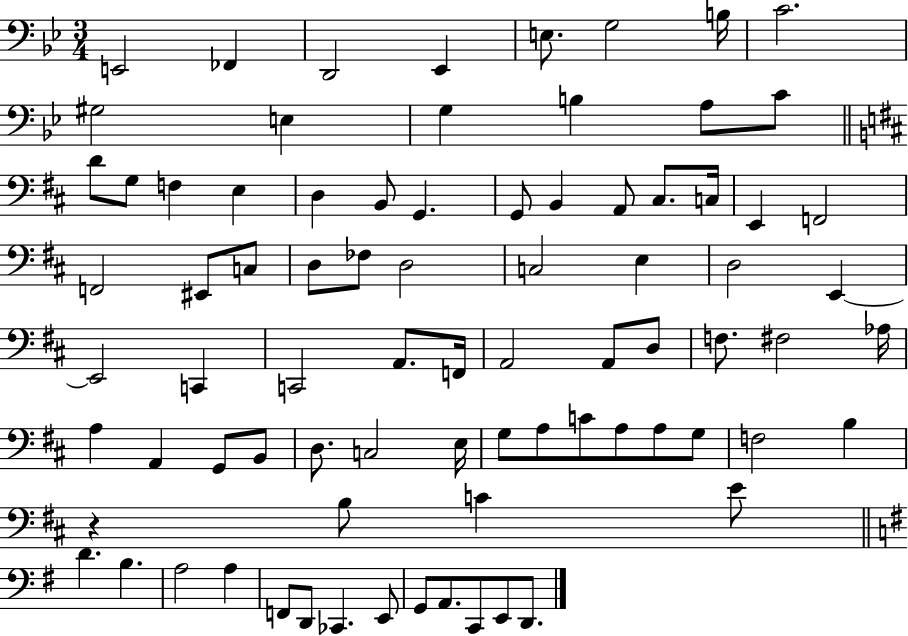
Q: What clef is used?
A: bass